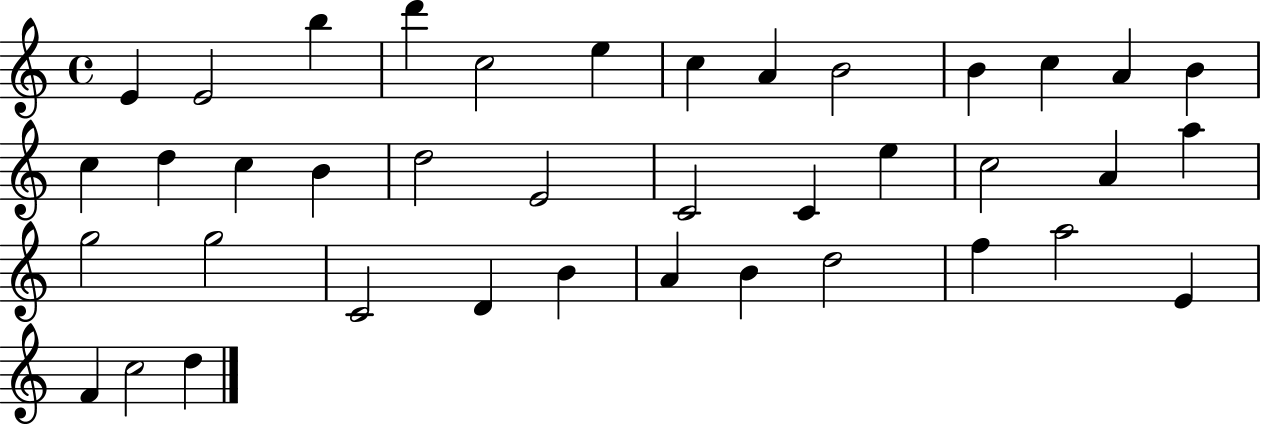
E4/q E4/h B5/q D6/q C5/h E5/q C5/q A4/q B4/h B4/q C5/q A4/q B4/q C5/q D5/q C5/q B4/q D5/h E4/h C4/h C4/q E5/q C5/h A4/q A5/q G5/h G5/h C4/h D4/q B4/q A4/q B4/q D5/h F5/q A5/h E4/q F4/q C5/h D5/q